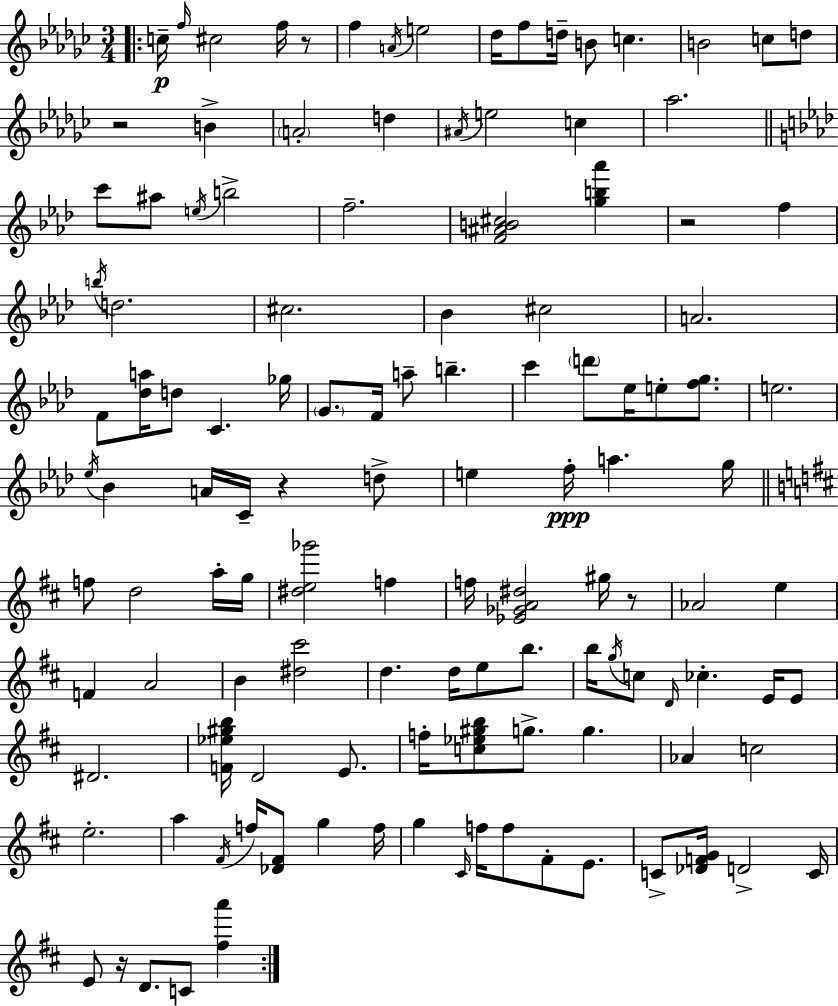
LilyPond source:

{
  \clef treble
  \numericTimeSignature
  \time 3/4
  \key ees \minor
  \repeat volta 2 { \bar ".|:" c''16--\p \grace { f''16 } cis''2 f''16 r8 | f''4 \acciaccatura { a'16 } e''2 | des''16 f''8 d''16-- b'8 c''4. | b'2 c''8 d''8 | \break r2 b'4-> | \parenthesize a'2-. d''4 | \acciaccatura { ais'16 } e''2 c''4 | aes''2. | \break \bar "||" \break \key f \minor c'''8 ais''8 \acciaccatura { e''16 } b''2-> | f''2.-- | <f' ais' b' cis''>2 <g'' b'' aes'''>4 | r2 f''4 | \break \acciaccatura { b''16 } d''2. | cis''2. | bes'4 cis''2 | a'2. | \break f'8 <des'' a''>16 d''8 c'4. ges''16 | \parenthesize g'8. f'16 a''8-- b''4.-- | c'''4 \parenthesize d'''8 ees''16 e''8-. <f'' g''>8. | e''2. | \break \acciaccatura { ees''16 } bes'4 a'16 c'16-- r4 d''8-> | e''4 f''16-.\ppp a''4. g''16 | \bar "||" \break \key d \major f''8 d''2 a''16-. g''16 | <dis'' e'' ges'''>2 f''4 | f''16 <ees' ges' a' dis''>2 gis''16 r8 | aes'2 e''4 | \break f'4 a'2 | b'4 <dis'' cis'''>2 | d''4. d''16 e''8 b''8. | b''16 \acciaccatura { g''16 } c''8 \grace { d'16 } ces''4.-. e'16 e'8 | \break dis'2. | <f' ees'' gis'' b''>16 d'2 e'8. | f''16-. <c'' ees'' gis'' b''>8 g''8.-> g''4. | aes'4 c''2 | \break e''2.-. | a''4 \acciaccatura { fis'16 } f''16 <des' fis'>8 g''4 f''16 | g''4 \grace { cis'16 } f''16 f''8 fis'8-. e'8. | c'8-> <des' f' g'>16 d'2-> c'16 | \break e'8 r16 d'8. c'8 <fis'' a'''>4 | }
}